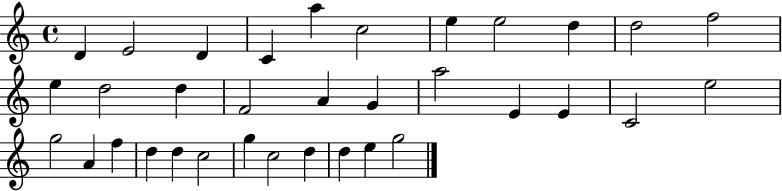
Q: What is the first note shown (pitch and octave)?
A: D4